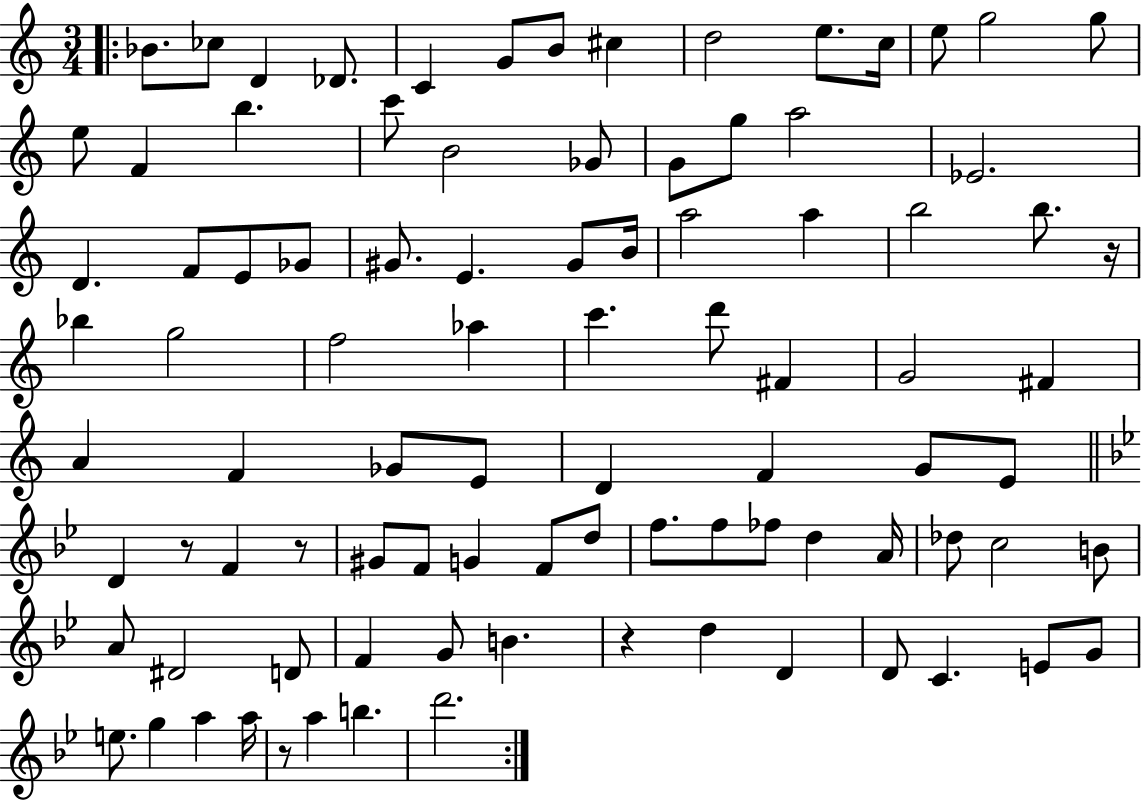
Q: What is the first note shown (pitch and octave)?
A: Bb4